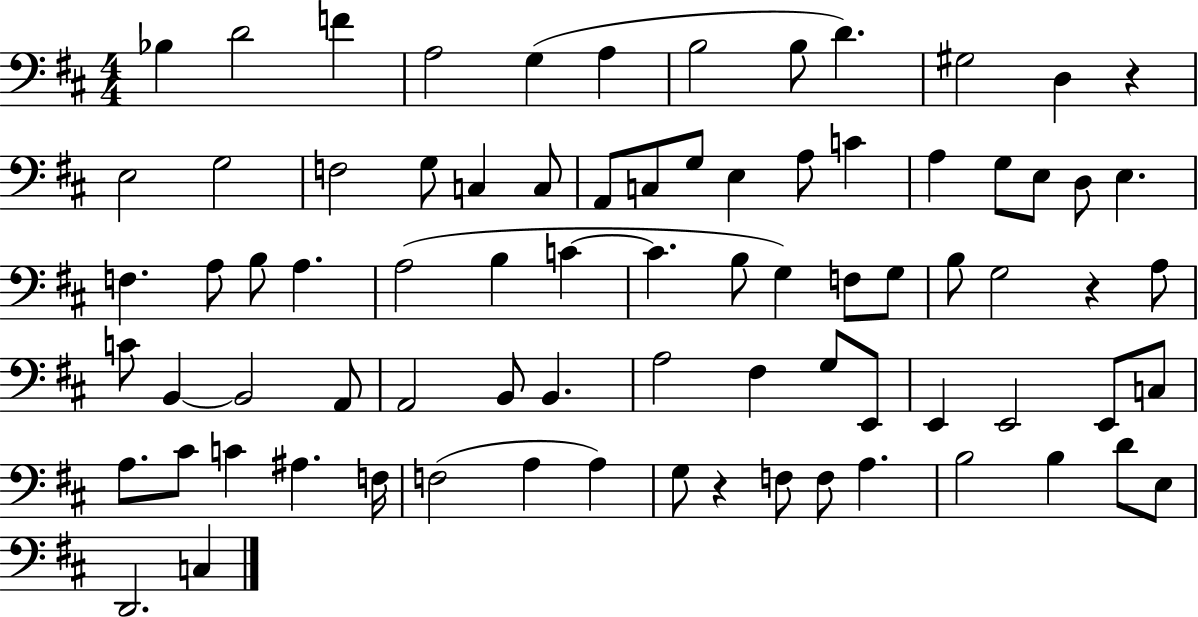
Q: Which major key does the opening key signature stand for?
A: D major